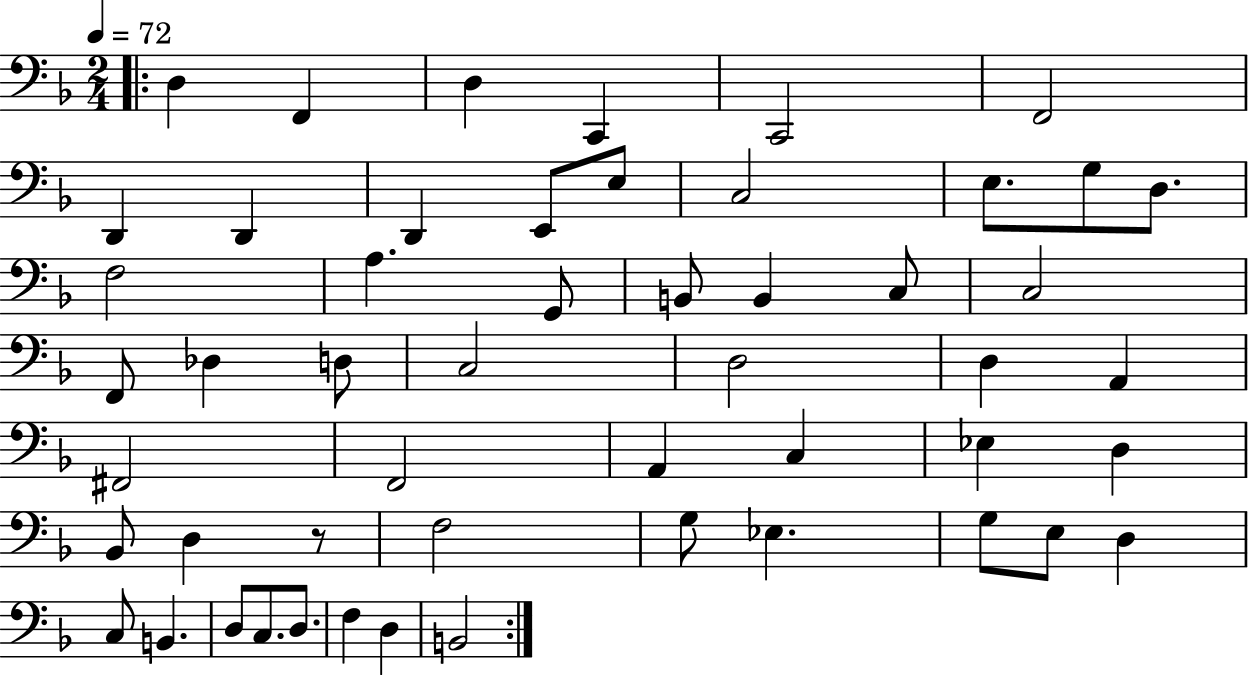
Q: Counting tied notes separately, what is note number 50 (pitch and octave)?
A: D3